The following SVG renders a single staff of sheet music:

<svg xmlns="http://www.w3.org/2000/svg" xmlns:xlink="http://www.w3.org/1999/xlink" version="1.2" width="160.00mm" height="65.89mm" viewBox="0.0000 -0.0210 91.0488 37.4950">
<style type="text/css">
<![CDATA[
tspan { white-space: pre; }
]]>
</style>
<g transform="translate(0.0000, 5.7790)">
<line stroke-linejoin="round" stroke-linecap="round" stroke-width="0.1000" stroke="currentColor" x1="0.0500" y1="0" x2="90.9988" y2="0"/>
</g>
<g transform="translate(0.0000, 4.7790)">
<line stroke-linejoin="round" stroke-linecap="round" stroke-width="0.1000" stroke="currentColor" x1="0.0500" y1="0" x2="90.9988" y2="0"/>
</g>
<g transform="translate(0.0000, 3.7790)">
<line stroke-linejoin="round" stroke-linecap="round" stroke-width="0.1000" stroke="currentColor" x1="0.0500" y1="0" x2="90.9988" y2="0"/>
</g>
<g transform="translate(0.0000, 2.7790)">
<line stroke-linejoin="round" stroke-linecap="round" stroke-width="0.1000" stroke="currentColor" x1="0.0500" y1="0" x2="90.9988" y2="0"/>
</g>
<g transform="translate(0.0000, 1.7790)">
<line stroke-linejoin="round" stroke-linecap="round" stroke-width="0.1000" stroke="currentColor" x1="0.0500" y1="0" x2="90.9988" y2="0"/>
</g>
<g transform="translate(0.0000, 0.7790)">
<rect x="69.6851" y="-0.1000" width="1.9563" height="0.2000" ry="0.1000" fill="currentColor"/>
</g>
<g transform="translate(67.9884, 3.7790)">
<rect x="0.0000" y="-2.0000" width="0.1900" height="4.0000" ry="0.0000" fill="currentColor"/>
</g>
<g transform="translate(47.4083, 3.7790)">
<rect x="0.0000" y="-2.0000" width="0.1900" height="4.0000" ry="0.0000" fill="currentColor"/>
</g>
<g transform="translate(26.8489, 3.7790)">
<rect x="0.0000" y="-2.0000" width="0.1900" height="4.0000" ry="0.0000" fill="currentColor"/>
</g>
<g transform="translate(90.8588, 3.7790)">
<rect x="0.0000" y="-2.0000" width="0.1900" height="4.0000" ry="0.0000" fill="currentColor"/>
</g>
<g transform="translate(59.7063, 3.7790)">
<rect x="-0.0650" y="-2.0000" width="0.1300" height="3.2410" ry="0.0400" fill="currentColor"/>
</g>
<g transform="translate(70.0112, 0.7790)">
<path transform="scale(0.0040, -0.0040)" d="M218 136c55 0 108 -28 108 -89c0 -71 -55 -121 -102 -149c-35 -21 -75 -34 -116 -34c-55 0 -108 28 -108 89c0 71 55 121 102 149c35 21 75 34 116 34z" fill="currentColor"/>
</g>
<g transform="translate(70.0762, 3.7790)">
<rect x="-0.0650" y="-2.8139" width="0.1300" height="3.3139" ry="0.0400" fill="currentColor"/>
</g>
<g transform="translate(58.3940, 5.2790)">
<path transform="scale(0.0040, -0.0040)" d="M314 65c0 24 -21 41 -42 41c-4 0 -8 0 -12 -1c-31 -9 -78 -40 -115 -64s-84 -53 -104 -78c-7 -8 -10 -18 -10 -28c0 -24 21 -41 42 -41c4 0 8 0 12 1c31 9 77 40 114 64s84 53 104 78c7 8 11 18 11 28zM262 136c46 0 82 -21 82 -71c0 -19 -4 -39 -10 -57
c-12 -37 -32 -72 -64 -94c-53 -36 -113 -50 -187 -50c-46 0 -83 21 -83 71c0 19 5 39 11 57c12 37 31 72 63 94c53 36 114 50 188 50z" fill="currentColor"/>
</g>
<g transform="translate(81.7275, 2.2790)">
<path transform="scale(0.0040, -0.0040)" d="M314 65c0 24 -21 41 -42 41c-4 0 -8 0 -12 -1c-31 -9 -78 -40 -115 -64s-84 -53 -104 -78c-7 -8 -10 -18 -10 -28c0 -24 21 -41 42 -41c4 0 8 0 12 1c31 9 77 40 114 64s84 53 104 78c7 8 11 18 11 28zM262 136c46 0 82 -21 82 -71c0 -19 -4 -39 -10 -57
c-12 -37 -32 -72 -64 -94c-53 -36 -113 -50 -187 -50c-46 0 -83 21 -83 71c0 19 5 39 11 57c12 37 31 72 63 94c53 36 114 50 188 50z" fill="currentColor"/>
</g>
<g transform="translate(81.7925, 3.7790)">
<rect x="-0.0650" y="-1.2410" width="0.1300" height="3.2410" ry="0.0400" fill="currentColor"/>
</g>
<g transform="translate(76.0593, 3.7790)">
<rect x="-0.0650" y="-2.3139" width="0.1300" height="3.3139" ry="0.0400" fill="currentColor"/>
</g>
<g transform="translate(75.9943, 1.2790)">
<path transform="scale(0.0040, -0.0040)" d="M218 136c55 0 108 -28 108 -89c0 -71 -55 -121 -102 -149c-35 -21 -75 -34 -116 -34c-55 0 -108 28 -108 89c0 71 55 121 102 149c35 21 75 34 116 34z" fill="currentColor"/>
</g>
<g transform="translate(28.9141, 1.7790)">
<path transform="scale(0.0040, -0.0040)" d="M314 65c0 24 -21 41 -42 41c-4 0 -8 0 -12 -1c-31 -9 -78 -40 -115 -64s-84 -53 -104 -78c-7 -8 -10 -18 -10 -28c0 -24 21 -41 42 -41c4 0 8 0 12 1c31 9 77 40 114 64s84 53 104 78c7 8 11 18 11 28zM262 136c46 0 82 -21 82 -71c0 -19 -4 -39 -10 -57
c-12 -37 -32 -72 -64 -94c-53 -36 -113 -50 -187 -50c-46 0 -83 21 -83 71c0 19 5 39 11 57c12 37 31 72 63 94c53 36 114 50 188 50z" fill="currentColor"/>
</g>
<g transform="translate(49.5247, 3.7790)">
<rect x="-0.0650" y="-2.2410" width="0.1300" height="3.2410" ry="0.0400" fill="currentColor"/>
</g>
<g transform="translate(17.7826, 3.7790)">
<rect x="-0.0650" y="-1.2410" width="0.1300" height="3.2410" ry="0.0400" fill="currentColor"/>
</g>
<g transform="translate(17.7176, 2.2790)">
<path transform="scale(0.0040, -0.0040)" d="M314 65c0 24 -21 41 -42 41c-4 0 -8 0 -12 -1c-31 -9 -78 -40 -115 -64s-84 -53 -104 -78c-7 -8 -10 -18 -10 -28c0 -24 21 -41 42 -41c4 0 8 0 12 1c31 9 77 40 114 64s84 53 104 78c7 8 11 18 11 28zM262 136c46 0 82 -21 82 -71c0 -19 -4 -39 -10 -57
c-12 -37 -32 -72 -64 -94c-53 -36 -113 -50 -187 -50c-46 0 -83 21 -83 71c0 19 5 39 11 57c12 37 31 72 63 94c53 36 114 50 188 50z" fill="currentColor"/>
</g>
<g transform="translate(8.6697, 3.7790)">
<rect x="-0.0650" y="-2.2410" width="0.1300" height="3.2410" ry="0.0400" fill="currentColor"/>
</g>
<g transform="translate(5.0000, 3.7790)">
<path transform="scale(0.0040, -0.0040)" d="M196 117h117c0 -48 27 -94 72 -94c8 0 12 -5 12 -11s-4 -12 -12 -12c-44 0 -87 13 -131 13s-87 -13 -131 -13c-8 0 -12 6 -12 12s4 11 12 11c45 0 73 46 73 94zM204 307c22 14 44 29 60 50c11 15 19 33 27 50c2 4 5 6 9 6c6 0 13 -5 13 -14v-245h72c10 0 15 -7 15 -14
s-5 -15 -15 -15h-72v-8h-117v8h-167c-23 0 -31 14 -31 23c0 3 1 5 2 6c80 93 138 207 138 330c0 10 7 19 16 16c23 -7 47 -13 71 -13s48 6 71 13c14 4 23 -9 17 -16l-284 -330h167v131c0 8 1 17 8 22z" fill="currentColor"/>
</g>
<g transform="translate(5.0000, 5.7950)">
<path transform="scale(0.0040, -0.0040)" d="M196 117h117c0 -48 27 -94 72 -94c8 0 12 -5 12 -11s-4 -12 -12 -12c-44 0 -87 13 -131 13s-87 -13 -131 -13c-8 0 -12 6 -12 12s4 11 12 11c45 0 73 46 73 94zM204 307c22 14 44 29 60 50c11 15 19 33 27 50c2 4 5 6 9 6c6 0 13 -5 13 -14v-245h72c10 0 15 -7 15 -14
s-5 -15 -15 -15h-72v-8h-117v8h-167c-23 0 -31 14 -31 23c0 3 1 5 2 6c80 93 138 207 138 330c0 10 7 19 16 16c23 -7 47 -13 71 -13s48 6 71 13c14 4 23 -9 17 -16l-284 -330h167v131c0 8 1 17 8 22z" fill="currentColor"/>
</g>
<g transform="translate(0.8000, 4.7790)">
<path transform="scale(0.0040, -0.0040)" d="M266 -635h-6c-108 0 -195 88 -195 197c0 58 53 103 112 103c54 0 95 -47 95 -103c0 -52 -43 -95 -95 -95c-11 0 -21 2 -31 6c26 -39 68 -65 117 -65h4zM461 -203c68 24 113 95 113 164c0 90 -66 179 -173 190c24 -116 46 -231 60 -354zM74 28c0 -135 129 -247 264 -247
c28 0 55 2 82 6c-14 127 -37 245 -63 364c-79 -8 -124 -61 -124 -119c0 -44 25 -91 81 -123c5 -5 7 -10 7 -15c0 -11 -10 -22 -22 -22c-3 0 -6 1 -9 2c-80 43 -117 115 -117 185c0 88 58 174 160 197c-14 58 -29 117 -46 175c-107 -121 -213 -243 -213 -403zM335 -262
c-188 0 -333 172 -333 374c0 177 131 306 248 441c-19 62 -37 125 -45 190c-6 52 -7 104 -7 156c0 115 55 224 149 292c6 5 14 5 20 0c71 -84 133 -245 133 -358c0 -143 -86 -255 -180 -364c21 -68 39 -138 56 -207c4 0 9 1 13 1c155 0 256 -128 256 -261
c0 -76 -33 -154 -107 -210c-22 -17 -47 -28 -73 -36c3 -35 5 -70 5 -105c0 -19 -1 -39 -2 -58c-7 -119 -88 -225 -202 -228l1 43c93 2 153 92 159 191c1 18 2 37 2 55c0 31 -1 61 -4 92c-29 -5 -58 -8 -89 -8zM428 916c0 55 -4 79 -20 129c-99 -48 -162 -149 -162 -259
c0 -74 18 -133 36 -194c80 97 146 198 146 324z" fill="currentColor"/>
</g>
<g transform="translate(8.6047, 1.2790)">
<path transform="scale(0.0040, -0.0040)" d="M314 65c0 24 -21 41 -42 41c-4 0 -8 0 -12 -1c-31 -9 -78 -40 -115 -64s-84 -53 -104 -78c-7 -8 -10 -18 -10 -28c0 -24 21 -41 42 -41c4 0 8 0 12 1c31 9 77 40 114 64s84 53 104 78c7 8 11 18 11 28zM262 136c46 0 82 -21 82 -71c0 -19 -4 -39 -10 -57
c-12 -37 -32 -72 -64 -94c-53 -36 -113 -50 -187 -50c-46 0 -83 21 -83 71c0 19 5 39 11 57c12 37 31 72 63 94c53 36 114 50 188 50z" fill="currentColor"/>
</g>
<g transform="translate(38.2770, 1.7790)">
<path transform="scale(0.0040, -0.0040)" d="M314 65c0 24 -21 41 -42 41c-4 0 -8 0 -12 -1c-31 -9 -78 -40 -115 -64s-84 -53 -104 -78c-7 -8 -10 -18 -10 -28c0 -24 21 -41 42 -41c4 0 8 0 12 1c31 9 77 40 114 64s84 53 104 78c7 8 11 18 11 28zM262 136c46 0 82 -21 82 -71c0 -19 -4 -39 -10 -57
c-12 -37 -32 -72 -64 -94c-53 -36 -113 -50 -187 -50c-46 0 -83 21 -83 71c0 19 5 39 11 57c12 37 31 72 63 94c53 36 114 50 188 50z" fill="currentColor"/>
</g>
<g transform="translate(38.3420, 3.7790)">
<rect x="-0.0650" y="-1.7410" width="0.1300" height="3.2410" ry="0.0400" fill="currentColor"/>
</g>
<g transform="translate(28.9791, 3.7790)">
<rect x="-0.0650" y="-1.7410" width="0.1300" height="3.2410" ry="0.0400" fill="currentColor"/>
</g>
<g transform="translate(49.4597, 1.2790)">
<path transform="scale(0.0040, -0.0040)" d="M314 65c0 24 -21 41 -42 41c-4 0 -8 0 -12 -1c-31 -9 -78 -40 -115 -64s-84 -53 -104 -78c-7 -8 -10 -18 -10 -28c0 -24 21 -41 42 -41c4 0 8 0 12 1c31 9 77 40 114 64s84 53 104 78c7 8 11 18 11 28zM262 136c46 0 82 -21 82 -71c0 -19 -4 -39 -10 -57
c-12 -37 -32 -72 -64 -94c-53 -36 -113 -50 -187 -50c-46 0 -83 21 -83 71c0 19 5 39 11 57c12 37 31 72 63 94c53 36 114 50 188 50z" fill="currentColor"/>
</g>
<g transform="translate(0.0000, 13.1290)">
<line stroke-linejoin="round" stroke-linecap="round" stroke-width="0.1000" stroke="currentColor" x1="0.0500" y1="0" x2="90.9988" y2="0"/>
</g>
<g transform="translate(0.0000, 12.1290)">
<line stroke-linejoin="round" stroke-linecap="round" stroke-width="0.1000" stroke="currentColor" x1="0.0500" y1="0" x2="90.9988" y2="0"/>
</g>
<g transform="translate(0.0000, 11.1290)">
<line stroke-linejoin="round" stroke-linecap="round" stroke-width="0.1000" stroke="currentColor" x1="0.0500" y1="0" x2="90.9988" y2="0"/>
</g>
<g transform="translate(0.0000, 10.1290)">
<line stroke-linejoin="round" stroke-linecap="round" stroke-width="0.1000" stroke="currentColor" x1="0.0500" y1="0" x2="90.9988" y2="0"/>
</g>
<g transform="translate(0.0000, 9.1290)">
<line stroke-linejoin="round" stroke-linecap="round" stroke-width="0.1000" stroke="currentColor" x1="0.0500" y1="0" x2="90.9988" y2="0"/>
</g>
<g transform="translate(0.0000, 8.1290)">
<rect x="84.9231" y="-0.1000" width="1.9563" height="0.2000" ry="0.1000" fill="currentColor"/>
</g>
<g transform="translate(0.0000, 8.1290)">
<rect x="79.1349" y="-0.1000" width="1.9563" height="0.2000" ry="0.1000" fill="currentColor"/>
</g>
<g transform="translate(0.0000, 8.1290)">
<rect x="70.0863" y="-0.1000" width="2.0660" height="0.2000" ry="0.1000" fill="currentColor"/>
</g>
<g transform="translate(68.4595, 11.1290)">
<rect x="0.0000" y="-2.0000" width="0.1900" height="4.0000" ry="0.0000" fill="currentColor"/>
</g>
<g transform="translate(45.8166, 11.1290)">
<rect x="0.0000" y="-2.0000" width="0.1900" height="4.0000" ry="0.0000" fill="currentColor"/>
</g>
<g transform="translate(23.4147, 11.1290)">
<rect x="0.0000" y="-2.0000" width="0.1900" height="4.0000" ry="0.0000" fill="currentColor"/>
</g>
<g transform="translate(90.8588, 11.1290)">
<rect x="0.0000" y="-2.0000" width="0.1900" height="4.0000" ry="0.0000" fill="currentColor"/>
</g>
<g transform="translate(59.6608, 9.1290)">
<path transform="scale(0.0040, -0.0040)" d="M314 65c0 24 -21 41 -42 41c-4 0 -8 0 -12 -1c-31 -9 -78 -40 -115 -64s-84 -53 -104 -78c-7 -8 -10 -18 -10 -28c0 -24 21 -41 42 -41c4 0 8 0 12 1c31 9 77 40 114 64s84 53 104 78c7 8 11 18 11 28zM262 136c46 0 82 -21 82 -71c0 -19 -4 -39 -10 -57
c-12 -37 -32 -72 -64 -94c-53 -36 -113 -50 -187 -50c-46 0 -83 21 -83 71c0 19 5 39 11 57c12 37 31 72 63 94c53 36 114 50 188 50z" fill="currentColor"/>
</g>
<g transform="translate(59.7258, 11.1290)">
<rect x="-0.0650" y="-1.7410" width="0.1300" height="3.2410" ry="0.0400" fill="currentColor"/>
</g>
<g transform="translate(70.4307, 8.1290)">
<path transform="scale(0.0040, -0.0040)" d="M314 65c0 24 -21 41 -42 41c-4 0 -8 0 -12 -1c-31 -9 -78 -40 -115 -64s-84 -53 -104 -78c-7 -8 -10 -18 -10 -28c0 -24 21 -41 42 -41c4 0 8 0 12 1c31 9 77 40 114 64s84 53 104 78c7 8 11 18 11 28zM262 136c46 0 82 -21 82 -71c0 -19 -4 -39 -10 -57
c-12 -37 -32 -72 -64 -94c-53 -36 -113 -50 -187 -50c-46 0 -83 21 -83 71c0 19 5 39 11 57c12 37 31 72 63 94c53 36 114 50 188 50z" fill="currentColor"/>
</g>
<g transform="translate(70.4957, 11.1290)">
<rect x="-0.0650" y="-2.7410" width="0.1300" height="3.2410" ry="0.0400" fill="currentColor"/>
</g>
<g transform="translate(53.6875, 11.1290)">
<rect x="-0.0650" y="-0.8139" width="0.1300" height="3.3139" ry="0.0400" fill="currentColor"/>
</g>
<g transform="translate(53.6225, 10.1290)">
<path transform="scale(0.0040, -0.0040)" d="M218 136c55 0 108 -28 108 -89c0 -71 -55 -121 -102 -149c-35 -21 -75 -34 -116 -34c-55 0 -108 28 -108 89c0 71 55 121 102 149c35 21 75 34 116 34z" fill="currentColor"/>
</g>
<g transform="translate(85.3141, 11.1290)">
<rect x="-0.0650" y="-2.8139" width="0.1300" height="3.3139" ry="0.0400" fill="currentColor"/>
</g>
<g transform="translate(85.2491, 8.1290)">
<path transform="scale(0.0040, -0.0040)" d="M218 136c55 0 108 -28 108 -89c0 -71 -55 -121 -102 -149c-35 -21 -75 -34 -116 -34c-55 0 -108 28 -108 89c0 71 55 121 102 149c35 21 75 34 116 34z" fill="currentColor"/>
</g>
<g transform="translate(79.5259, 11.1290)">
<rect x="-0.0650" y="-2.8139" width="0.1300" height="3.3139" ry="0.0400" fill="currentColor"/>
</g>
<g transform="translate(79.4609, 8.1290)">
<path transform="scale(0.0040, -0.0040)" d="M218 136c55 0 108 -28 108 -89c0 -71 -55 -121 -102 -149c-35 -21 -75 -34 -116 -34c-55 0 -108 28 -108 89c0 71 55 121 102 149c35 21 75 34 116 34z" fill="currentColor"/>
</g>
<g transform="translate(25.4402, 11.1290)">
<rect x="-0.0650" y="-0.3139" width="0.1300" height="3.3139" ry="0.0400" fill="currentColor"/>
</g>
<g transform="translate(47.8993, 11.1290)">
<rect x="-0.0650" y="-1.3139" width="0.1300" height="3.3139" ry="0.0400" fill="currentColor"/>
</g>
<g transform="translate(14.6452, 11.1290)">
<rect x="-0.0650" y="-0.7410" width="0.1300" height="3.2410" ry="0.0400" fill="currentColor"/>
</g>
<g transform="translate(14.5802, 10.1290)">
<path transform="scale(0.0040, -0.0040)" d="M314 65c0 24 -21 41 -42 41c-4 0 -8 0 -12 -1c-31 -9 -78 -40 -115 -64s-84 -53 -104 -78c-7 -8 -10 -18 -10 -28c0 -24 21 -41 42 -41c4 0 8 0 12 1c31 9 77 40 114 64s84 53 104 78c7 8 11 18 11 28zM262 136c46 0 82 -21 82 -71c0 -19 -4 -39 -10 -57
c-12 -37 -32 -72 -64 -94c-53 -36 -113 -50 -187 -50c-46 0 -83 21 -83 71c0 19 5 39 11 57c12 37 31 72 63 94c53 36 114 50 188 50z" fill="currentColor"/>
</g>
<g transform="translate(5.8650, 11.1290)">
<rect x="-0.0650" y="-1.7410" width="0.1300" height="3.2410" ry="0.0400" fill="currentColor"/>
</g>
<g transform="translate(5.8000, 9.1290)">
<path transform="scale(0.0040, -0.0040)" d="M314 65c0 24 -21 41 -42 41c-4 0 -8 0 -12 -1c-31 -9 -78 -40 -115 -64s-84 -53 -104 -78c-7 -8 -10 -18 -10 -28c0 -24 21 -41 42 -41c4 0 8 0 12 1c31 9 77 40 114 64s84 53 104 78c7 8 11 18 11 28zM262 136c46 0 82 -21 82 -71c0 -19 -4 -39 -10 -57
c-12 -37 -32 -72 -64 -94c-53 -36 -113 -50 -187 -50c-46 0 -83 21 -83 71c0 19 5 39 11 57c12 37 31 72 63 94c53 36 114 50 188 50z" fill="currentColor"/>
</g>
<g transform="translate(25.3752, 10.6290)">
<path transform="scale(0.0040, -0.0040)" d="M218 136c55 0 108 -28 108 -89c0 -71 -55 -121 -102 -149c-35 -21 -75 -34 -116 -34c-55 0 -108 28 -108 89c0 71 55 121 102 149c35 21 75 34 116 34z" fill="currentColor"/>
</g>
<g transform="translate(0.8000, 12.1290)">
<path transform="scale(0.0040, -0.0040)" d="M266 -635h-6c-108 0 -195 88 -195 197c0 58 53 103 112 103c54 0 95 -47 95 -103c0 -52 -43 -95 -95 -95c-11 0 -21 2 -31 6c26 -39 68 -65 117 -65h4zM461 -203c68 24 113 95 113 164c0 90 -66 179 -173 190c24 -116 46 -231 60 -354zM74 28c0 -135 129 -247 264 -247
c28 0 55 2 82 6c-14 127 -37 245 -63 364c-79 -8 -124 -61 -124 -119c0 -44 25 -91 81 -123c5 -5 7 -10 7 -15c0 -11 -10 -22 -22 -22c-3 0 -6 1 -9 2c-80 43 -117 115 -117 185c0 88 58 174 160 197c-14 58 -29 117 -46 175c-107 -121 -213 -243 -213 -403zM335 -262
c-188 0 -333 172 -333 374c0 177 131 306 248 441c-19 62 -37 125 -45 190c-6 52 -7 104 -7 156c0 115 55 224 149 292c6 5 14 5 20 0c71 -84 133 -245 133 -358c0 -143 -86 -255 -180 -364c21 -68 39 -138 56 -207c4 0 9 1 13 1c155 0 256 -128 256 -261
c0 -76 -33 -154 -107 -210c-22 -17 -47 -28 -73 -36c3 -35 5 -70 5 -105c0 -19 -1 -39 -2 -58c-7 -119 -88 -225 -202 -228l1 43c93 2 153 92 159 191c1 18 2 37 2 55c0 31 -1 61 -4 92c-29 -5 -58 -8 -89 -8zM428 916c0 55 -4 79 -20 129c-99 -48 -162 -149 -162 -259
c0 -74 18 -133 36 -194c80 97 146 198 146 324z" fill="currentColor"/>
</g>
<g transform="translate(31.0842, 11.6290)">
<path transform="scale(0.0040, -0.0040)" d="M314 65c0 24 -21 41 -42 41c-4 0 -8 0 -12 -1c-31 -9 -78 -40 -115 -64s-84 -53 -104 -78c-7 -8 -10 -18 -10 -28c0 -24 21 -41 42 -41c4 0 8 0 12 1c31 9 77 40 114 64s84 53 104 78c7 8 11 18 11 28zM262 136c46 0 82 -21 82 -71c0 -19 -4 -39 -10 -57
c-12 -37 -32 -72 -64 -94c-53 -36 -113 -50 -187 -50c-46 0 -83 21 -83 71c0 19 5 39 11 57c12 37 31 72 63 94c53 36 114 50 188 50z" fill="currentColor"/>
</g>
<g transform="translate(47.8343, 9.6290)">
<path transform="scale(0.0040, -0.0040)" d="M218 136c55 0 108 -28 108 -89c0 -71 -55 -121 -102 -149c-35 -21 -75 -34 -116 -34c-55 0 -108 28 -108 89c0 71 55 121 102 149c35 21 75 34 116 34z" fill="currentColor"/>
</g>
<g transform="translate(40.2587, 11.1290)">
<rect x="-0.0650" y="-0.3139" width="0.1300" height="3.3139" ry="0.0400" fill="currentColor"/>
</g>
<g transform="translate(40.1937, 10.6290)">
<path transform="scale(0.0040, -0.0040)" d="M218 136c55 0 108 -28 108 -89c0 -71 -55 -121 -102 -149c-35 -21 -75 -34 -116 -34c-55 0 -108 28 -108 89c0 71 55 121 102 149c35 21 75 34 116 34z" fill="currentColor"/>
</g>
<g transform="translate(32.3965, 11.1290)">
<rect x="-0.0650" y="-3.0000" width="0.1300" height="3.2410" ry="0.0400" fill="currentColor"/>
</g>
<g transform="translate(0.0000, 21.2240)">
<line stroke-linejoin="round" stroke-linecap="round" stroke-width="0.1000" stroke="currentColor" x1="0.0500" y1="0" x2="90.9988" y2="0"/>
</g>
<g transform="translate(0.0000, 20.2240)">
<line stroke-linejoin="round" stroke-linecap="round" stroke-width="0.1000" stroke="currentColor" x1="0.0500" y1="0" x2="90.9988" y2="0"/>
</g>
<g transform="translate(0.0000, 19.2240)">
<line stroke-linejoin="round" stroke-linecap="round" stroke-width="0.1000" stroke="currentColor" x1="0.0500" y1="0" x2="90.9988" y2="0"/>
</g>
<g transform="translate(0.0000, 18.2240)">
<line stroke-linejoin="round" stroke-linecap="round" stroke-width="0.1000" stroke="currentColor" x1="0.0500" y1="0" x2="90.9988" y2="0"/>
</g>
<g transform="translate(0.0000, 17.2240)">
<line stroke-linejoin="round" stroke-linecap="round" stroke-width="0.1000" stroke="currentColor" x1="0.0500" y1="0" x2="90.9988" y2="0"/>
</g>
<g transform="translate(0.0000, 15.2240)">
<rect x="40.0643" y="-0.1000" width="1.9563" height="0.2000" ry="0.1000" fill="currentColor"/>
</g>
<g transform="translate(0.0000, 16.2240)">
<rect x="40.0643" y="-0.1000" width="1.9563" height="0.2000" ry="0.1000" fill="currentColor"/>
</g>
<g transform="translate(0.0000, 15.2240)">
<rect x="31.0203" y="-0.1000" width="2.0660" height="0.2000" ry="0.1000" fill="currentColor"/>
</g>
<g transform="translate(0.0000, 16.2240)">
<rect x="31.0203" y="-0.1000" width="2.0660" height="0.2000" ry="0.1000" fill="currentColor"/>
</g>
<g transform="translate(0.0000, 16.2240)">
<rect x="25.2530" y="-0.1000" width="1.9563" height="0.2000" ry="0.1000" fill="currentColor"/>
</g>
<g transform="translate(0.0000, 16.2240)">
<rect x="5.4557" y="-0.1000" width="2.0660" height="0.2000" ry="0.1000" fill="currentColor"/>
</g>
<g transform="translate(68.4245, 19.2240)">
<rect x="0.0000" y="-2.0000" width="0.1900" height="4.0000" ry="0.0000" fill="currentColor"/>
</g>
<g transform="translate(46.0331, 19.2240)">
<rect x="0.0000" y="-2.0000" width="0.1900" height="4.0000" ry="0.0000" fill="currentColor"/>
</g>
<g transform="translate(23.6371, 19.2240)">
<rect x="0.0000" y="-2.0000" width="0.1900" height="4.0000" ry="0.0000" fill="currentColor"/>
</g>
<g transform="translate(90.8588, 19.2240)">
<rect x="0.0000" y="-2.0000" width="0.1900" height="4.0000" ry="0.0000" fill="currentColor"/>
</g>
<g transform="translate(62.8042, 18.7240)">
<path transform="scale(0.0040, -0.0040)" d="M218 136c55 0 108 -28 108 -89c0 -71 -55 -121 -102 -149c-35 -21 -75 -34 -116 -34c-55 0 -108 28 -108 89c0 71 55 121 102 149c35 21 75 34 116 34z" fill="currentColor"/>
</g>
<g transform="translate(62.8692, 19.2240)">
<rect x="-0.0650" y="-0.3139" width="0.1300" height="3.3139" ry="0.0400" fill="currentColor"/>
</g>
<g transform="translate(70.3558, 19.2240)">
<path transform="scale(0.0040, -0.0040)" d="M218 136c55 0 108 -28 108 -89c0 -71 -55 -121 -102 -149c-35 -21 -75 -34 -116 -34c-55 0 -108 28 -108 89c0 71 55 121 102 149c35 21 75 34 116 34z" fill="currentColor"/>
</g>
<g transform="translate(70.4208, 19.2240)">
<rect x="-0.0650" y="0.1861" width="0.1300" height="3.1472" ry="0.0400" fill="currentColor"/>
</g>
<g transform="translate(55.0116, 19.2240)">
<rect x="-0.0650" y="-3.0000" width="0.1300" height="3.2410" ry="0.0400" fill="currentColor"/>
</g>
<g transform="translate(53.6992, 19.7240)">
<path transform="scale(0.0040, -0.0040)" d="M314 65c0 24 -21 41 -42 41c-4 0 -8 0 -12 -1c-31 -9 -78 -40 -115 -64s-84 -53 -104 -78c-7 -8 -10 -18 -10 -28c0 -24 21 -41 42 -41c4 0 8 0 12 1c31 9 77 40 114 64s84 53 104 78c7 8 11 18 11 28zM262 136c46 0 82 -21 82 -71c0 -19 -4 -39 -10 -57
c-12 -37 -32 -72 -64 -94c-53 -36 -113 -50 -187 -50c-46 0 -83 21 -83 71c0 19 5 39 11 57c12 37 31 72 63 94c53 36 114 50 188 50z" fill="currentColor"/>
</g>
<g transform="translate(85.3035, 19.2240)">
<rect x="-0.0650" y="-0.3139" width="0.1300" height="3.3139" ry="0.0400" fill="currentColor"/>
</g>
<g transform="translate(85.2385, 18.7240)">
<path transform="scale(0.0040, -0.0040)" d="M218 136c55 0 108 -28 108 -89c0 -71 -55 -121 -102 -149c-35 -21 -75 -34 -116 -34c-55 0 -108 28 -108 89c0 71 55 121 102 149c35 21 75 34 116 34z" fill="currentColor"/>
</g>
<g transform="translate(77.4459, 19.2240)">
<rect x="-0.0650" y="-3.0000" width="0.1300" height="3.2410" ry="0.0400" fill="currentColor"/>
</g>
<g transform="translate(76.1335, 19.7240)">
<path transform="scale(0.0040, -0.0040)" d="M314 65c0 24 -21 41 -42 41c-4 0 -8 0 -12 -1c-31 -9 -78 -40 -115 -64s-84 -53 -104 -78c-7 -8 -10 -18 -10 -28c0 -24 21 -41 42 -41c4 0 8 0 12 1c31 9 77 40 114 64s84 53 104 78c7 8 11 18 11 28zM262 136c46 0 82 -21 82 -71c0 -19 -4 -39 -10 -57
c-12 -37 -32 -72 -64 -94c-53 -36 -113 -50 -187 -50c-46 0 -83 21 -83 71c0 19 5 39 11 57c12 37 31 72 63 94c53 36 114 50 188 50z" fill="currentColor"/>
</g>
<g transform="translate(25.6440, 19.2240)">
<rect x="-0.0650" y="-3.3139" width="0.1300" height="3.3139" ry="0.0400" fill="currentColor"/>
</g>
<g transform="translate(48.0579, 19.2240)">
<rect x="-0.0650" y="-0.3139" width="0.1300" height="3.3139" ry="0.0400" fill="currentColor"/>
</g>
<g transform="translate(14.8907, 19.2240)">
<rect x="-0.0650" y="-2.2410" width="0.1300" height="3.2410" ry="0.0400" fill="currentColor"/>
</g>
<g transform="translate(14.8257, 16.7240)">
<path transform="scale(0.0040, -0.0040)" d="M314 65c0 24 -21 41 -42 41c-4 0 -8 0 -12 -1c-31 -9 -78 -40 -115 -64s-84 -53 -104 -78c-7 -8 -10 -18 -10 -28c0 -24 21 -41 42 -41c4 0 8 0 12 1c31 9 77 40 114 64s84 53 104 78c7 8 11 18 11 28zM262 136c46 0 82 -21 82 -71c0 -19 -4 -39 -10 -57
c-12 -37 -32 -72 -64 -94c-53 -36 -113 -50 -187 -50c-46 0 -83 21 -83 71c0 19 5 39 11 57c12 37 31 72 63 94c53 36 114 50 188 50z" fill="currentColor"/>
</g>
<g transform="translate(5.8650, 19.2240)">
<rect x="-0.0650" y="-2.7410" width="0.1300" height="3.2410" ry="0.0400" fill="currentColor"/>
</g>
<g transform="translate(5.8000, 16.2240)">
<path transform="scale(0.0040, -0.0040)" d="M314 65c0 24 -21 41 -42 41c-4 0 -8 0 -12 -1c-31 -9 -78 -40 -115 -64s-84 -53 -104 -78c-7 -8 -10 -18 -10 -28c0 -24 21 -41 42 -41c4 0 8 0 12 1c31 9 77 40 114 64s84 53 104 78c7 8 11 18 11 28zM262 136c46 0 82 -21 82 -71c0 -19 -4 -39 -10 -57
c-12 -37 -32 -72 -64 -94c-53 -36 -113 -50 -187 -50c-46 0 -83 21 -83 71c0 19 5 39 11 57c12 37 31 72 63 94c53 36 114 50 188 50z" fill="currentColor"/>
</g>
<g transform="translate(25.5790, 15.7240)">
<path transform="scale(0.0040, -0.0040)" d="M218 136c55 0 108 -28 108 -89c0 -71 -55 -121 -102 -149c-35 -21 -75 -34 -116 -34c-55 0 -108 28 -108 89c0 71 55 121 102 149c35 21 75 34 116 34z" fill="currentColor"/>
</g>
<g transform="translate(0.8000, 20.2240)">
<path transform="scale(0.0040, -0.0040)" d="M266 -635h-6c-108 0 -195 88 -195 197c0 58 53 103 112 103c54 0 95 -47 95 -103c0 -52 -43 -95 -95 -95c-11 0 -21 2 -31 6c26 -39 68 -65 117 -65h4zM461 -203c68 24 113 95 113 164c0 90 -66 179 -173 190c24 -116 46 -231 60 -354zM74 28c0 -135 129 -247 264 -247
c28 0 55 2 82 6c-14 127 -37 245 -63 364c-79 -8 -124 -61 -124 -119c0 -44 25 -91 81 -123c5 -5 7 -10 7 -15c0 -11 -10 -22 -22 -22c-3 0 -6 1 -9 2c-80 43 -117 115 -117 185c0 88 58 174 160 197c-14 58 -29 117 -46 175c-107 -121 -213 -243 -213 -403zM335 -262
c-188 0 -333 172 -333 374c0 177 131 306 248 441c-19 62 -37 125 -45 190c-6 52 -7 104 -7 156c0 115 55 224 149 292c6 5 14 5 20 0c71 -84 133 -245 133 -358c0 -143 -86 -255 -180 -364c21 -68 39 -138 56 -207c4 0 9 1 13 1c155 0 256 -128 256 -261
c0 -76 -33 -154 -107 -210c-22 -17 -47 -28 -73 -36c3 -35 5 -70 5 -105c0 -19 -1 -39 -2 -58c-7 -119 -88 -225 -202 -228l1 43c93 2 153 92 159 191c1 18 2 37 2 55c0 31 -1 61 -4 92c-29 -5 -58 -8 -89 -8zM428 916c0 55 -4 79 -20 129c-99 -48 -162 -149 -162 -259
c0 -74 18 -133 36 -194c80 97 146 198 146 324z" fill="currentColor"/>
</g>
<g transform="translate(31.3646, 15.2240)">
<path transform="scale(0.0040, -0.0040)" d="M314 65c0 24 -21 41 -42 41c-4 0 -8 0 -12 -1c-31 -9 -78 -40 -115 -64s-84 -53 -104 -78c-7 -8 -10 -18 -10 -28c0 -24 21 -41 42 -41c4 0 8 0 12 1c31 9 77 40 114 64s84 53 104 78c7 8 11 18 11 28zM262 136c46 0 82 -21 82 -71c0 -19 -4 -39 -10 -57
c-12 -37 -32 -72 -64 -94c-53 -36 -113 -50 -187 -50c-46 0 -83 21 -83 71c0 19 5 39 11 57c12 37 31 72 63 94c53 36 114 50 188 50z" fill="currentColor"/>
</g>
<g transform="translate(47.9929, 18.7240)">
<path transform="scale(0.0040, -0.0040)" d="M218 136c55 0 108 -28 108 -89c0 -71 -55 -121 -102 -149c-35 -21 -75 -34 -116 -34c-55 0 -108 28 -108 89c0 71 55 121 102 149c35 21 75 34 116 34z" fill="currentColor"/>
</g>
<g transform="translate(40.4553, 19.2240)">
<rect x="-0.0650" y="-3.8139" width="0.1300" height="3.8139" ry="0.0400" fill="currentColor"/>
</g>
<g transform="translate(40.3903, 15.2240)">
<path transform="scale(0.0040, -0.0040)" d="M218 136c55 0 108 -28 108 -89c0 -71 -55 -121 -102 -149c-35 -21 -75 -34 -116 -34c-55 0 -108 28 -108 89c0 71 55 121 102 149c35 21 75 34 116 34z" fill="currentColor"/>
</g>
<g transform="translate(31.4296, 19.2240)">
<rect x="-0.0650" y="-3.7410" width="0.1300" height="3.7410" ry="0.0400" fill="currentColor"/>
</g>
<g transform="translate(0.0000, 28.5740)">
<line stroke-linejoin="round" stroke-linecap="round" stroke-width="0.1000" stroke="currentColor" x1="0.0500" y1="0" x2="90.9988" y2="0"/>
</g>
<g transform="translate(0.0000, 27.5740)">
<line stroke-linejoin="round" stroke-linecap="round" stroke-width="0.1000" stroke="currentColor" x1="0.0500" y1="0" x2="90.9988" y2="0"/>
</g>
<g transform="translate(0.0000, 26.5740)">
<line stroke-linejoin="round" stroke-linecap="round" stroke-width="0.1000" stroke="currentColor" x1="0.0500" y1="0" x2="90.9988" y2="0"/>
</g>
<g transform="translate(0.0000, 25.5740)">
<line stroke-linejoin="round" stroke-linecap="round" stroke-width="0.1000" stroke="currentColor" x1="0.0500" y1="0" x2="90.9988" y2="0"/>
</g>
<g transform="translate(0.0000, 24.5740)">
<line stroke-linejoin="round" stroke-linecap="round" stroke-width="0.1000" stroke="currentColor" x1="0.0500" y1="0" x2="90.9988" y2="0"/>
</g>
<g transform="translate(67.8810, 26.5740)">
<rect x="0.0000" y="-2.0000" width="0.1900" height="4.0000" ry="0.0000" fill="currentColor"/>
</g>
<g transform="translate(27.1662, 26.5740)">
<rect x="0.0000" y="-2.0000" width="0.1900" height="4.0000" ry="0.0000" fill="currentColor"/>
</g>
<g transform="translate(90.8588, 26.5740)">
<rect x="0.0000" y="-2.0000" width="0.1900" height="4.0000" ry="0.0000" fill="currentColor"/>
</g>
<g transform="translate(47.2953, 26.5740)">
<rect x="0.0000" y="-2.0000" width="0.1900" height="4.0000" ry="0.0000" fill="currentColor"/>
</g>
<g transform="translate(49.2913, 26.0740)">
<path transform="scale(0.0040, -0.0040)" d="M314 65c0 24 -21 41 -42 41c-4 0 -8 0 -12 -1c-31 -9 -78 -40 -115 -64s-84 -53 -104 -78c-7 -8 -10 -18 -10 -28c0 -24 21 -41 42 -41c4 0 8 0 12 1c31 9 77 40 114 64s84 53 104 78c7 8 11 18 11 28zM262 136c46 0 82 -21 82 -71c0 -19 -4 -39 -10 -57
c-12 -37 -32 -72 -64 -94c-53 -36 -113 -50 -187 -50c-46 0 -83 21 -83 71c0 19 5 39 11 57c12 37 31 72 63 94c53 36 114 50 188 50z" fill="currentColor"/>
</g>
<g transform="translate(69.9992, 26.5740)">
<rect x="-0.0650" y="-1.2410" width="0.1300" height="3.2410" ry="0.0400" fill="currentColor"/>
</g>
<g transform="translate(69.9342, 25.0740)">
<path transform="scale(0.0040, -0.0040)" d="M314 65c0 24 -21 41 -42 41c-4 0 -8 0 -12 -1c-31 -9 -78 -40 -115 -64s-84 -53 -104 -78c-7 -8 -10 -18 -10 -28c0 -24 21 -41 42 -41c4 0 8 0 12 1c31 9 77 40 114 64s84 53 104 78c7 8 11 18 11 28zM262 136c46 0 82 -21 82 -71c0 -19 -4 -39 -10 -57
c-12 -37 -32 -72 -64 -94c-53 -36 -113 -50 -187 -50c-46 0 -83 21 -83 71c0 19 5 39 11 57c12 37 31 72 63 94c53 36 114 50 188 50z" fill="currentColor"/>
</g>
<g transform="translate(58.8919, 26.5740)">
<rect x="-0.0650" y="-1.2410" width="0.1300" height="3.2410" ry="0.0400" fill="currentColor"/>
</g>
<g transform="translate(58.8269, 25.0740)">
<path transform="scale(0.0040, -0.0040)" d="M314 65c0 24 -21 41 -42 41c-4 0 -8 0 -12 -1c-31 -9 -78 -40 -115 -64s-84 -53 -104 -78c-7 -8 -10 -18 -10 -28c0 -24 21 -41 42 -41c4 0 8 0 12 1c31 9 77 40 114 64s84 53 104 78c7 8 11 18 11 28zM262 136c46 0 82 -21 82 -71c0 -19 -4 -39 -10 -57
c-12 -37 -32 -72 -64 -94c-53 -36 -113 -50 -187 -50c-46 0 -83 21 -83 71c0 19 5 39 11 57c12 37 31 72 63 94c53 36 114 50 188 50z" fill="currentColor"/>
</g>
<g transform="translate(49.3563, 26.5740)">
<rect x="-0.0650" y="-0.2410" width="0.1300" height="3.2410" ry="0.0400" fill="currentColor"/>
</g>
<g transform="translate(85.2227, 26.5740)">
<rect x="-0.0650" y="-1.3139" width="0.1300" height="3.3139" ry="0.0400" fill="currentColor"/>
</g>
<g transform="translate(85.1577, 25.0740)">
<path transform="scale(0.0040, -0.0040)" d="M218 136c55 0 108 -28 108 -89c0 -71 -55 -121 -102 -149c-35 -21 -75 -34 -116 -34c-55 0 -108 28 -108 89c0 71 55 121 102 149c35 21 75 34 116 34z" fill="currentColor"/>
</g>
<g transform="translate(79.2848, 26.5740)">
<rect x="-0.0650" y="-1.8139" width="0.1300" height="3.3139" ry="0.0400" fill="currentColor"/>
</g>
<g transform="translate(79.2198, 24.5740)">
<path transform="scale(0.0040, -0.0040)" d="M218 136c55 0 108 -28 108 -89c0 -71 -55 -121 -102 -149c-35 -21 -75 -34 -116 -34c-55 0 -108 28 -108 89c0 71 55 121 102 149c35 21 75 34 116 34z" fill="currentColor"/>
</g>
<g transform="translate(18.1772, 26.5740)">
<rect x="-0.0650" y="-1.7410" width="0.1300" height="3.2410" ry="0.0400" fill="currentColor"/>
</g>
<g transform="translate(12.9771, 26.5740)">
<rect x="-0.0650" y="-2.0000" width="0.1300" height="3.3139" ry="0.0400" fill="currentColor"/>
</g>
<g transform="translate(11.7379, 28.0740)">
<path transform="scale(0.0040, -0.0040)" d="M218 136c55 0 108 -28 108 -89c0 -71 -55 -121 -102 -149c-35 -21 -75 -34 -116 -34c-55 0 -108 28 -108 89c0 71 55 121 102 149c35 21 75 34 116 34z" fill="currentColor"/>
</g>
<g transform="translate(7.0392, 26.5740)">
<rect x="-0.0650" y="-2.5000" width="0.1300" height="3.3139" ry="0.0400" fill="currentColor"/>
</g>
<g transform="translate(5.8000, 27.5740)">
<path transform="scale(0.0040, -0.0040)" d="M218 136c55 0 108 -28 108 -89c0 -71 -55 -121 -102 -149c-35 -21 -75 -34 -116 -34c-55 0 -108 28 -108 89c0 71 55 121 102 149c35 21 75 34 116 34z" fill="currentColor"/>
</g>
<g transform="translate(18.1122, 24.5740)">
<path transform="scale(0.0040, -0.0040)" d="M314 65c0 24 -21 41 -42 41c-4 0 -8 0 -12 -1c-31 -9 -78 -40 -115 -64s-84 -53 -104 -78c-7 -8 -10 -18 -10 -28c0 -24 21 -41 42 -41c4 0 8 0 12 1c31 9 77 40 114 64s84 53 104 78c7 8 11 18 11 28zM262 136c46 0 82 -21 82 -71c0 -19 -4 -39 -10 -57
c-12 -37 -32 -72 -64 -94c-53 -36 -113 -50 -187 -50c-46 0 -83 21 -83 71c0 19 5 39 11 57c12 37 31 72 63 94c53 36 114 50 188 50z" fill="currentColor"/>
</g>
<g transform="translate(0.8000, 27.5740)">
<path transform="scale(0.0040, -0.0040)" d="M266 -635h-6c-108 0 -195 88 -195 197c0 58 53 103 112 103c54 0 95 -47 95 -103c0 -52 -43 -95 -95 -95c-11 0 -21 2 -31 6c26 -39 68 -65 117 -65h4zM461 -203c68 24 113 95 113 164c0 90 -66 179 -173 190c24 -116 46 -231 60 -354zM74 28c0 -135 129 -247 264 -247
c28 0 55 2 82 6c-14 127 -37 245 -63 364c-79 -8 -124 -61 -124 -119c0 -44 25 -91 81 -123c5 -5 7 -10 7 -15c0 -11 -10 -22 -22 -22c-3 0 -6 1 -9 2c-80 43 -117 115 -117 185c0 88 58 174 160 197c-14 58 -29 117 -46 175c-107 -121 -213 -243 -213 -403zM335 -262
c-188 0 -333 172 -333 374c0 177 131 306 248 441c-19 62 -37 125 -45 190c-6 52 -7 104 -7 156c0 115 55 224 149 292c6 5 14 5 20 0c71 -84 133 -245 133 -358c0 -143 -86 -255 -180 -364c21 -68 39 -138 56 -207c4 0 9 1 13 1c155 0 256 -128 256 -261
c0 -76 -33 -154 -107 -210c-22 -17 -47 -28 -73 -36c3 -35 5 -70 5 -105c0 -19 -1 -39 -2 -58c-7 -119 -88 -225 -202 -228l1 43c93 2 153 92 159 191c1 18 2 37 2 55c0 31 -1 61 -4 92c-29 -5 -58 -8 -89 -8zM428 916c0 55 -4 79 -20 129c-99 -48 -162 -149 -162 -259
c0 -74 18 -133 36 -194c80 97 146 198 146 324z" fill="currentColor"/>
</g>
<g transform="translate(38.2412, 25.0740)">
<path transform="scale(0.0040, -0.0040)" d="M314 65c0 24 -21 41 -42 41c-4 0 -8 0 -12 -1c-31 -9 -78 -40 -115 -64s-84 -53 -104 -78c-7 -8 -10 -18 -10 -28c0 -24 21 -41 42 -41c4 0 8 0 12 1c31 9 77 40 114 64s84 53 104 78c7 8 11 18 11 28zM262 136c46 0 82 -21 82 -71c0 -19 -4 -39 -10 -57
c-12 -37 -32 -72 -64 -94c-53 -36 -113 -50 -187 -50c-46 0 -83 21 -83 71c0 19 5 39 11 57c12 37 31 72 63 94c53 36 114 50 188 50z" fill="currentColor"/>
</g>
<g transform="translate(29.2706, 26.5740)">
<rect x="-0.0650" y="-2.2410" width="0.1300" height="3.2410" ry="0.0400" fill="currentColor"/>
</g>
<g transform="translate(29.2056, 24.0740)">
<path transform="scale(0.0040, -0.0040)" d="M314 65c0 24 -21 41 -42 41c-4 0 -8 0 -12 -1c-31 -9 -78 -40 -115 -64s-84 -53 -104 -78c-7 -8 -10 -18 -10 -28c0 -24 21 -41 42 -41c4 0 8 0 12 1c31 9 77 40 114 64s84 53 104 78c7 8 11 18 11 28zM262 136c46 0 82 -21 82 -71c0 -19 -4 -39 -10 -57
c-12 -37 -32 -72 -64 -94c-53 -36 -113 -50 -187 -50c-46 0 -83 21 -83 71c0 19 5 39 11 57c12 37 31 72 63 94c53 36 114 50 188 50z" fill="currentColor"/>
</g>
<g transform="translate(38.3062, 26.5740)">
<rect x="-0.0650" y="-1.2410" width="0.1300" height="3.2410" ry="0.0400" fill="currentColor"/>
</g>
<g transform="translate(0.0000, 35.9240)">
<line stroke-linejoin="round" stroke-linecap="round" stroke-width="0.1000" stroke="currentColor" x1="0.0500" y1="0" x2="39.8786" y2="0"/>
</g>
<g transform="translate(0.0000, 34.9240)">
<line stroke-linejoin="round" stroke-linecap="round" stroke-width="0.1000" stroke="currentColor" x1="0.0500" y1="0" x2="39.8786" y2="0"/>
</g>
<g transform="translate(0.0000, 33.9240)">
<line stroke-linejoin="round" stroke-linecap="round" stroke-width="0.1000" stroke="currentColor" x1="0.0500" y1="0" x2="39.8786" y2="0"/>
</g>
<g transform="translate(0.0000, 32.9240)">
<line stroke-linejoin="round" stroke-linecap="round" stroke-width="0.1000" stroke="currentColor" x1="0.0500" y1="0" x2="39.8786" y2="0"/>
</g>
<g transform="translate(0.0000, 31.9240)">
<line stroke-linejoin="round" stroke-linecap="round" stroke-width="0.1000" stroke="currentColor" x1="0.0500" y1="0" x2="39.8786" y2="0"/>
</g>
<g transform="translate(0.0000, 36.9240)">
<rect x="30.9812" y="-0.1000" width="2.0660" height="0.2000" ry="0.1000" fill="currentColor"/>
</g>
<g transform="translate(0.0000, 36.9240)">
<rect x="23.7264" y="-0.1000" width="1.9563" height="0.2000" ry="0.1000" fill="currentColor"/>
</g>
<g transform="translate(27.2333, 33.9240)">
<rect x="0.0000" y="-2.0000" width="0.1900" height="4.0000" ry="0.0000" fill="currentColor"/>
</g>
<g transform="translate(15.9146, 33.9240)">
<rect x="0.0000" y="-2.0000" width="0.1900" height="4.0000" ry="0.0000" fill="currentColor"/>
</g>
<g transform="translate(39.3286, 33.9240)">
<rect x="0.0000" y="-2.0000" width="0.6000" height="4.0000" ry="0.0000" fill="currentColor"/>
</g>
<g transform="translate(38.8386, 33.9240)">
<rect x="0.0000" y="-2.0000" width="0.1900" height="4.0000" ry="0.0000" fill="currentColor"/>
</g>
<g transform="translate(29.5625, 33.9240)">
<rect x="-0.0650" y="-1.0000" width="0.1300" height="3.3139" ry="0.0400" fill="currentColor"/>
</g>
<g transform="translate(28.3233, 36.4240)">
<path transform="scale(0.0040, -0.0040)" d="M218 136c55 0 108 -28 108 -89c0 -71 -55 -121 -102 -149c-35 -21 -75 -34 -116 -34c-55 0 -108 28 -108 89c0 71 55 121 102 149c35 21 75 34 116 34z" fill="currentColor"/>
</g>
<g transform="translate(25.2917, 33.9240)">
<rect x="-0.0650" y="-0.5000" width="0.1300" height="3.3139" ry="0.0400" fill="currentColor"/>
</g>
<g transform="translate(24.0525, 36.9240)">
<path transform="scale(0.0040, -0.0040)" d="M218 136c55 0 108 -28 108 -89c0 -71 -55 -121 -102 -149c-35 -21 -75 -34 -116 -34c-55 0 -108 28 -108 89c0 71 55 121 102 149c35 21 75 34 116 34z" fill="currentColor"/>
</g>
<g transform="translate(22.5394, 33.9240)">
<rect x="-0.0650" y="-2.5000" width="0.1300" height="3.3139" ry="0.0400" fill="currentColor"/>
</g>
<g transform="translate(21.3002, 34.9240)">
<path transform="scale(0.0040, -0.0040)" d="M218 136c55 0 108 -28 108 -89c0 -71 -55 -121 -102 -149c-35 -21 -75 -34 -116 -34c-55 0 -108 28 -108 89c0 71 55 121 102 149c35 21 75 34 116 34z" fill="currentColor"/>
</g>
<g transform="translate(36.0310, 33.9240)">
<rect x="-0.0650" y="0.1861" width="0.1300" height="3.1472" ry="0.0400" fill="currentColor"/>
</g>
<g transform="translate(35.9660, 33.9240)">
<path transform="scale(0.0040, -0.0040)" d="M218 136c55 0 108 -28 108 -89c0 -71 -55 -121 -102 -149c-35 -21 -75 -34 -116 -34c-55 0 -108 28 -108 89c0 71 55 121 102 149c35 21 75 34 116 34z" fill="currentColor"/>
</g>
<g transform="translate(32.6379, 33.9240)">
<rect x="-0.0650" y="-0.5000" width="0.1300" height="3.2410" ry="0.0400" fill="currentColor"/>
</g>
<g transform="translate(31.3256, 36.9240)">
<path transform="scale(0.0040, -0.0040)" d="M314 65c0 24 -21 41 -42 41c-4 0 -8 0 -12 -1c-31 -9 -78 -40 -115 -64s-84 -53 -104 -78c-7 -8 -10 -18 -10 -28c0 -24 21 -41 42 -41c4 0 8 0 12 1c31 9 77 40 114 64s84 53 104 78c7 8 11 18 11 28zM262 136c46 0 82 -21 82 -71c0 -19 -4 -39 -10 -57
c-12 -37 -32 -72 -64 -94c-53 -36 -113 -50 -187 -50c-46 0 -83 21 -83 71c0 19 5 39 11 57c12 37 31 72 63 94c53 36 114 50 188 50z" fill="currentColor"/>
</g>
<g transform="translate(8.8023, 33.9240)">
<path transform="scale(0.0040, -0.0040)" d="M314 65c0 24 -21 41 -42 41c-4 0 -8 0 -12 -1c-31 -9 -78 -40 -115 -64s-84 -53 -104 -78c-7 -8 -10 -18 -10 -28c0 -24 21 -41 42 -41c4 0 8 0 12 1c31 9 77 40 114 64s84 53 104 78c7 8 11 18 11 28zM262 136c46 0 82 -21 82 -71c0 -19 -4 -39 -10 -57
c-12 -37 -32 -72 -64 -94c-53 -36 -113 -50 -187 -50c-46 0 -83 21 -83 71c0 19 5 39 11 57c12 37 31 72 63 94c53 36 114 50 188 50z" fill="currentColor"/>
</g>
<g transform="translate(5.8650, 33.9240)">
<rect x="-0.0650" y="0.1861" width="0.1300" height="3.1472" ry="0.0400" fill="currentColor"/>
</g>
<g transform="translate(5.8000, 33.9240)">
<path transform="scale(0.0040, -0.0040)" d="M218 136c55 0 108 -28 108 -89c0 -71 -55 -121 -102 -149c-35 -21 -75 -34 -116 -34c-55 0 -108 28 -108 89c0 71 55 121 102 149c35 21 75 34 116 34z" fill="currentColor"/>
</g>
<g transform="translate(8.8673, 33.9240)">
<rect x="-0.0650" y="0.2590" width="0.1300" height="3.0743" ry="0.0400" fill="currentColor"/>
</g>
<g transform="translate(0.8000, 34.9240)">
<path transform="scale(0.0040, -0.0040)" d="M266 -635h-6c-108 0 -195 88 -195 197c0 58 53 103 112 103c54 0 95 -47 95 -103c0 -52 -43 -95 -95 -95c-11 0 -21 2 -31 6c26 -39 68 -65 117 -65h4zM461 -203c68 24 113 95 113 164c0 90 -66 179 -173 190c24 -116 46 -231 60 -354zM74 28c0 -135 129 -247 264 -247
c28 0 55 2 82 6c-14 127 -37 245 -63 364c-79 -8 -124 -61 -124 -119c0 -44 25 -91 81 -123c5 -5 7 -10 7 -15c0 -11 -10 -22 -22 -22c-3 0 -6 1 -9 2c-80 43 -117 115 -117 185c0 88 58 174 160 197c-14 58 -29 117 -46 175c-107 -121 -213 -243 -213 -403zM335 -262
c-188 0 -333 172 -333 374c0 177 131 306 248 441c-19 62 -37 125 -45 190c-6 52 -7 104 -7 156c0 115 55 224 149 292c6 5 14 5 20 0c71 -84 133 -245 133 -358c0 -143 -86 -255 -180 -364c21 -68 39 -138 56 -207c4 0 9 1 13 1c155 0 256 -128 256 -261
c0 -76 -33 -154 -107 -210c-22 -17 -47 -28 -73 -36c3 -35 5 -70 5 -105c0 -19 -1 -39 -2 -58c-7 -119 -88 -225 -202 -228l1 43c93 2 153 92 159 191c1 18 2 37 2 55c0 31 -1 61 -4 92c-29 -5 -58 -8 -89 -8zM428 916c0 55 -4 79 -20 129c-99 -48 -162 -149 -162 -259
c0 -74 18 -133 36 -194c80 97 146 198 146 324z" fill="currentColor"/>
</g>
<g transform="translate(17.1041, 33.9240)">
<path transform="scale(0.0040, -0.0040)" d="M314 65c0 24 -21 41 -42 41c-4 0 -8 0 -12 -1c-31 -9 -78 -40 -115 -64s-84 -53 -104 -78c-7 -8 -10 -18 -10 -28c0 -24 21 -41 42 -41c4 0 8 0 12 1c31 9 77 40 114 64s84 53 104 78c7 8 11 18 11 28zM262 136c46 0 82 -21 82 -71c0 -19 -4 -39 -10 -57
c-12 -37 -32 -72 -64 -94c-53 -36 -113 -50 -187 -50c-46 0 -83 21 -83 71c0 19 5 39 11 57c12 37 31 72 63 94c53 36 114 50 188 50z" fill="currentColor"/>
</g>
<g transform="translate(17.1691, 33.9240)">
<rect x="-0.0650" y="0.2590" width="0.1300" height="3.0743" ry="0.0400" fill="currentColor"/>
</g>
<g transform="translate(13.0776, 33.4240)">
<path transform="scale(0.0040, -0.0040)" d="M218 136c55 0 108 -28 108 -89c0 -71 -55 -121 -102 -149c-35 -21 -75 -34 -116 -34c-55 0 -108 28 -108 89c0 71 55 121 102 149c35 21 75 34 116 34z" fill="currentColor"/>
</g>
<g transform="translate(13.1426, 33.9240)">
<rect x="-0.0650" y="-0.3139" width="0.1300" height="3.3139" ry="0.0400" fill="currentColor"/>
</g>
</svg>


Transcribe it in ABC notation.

X:1
T:
M:4/4
L:1/8
K:C
g4 e4 | f4 f4 | g4 F4 | a2 g2 e4 |
f4 d4 | c2 A4 c2 | e2 d2 f4 | a4 a2 a2 |
a4 g4 | b2 c'4 c'2 | c2 A4 c2 | B2 A4 c2 |
G2 F2 f4 | g4 e4 | c4 e4 | e4 f2 e2 |
B2 B4 c2 | B4 G2 C2 | D2 C4 B2 |]